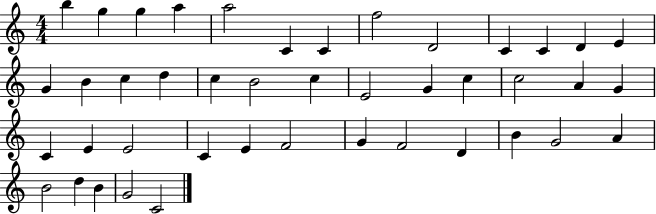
B5/q G5/q G5/q A5/q A5/h C4/q C4/q F5/h D4/h C4/q C4/q D4/q E4/q G4/q B4/q C5/q D5/q C5/q B4/h C5/q E4/h G4/q C5/q C5/h A4/q G4/q C4/q E4/q E4/h C4/q E4/q F4/h G4/q F4/h D4/q B4/q G4/h A4/q B4/h D5/q B4/q G4/h C4/h